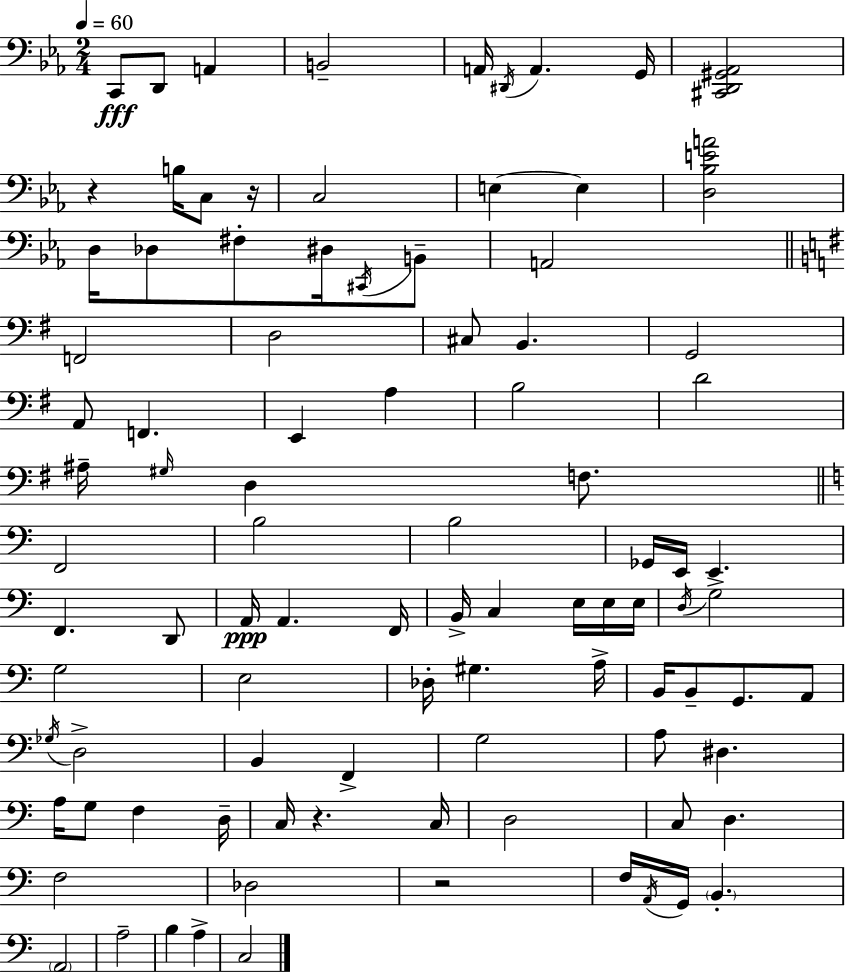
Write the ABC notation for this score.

X:1
T:
M:2/4
L:1/8
Q:1/4=60
K:Cm clef=bass
!fff!C,, D,, =A,,2 | !tenuto!=B,,4 | =A,,/2 {/^D,,/2} =A,,3 G,,/2 | [^C,,D,,^G,,A,,]4 |
z2 =B,/2 C, z/2 | C,4 | =E,2- =E,2 | [D,B,=E=A]4 |
D,/2 _D, .^F, ^D,/2 {/^C,,/2} !tenuto!=B,, | =A,,4 ||
K:G clef=bass
=F,,4 | D,4 | ^C, B,,3 | G,,4 |
A,, =F,,3 | E,,2 A,2 | B,4 | D4 |
!tenuto!^A,/2 {^G,/2} D,2 =F,3/2 ||
K:C clef=bass
F,,4 | B,4 | B,4 | _G,,/2 E,,/2 E,,3 |
F,,3 D,, | !ppp!A,,/2 A,,3 F,,/2 | !accent!B,,/2 C,2 E,/2 E,/2 E,/2 | {/D,/2} !accent!G,4 |
G,4 | E,4 | ._D,/2 ^G,3 !accent!A,/2 | B,,/2 !tenuto!B,, G,,3/2 A,, |
{/_G,/2} !accent!D,4 | B,,2 !accent!F,,2 | G,4 | A, ^D,3 |
A,/2 G, F,2 !tenuto!D,/2 | C,/2 z3 C,/2 | D,4 | C, D,3 |
F,4 | _D,4 | z4 | F,/2 {/A,,/2} G,,/2 .B,,3 |
A,,4 | !tenuto!A,4 | B,2 !accent!A,2 | C,4 |]